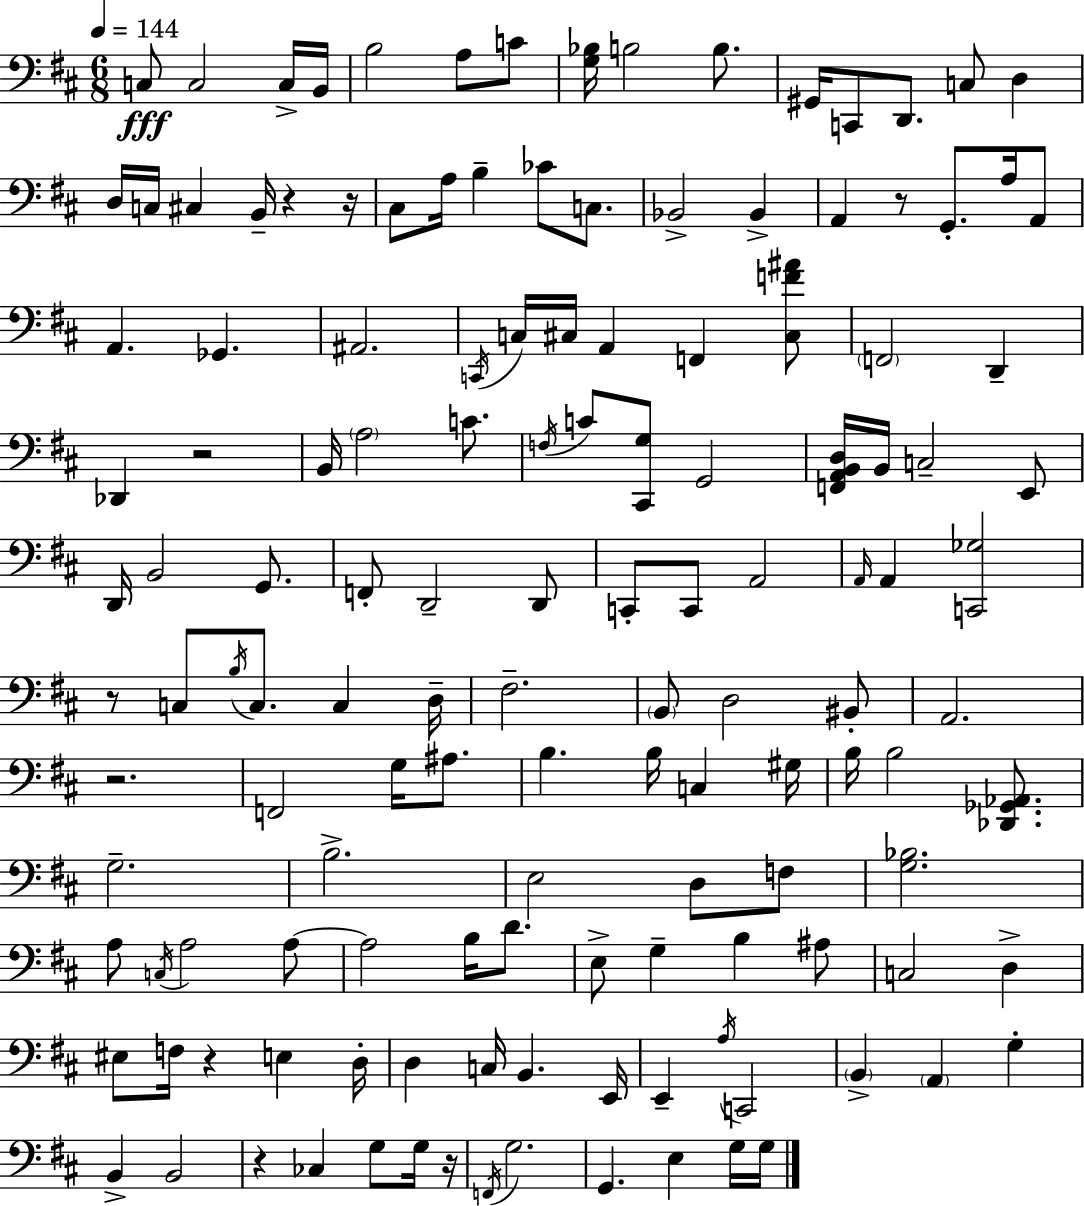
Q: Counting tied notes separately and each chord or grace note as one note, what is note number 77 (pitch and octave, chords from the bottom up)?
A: G3